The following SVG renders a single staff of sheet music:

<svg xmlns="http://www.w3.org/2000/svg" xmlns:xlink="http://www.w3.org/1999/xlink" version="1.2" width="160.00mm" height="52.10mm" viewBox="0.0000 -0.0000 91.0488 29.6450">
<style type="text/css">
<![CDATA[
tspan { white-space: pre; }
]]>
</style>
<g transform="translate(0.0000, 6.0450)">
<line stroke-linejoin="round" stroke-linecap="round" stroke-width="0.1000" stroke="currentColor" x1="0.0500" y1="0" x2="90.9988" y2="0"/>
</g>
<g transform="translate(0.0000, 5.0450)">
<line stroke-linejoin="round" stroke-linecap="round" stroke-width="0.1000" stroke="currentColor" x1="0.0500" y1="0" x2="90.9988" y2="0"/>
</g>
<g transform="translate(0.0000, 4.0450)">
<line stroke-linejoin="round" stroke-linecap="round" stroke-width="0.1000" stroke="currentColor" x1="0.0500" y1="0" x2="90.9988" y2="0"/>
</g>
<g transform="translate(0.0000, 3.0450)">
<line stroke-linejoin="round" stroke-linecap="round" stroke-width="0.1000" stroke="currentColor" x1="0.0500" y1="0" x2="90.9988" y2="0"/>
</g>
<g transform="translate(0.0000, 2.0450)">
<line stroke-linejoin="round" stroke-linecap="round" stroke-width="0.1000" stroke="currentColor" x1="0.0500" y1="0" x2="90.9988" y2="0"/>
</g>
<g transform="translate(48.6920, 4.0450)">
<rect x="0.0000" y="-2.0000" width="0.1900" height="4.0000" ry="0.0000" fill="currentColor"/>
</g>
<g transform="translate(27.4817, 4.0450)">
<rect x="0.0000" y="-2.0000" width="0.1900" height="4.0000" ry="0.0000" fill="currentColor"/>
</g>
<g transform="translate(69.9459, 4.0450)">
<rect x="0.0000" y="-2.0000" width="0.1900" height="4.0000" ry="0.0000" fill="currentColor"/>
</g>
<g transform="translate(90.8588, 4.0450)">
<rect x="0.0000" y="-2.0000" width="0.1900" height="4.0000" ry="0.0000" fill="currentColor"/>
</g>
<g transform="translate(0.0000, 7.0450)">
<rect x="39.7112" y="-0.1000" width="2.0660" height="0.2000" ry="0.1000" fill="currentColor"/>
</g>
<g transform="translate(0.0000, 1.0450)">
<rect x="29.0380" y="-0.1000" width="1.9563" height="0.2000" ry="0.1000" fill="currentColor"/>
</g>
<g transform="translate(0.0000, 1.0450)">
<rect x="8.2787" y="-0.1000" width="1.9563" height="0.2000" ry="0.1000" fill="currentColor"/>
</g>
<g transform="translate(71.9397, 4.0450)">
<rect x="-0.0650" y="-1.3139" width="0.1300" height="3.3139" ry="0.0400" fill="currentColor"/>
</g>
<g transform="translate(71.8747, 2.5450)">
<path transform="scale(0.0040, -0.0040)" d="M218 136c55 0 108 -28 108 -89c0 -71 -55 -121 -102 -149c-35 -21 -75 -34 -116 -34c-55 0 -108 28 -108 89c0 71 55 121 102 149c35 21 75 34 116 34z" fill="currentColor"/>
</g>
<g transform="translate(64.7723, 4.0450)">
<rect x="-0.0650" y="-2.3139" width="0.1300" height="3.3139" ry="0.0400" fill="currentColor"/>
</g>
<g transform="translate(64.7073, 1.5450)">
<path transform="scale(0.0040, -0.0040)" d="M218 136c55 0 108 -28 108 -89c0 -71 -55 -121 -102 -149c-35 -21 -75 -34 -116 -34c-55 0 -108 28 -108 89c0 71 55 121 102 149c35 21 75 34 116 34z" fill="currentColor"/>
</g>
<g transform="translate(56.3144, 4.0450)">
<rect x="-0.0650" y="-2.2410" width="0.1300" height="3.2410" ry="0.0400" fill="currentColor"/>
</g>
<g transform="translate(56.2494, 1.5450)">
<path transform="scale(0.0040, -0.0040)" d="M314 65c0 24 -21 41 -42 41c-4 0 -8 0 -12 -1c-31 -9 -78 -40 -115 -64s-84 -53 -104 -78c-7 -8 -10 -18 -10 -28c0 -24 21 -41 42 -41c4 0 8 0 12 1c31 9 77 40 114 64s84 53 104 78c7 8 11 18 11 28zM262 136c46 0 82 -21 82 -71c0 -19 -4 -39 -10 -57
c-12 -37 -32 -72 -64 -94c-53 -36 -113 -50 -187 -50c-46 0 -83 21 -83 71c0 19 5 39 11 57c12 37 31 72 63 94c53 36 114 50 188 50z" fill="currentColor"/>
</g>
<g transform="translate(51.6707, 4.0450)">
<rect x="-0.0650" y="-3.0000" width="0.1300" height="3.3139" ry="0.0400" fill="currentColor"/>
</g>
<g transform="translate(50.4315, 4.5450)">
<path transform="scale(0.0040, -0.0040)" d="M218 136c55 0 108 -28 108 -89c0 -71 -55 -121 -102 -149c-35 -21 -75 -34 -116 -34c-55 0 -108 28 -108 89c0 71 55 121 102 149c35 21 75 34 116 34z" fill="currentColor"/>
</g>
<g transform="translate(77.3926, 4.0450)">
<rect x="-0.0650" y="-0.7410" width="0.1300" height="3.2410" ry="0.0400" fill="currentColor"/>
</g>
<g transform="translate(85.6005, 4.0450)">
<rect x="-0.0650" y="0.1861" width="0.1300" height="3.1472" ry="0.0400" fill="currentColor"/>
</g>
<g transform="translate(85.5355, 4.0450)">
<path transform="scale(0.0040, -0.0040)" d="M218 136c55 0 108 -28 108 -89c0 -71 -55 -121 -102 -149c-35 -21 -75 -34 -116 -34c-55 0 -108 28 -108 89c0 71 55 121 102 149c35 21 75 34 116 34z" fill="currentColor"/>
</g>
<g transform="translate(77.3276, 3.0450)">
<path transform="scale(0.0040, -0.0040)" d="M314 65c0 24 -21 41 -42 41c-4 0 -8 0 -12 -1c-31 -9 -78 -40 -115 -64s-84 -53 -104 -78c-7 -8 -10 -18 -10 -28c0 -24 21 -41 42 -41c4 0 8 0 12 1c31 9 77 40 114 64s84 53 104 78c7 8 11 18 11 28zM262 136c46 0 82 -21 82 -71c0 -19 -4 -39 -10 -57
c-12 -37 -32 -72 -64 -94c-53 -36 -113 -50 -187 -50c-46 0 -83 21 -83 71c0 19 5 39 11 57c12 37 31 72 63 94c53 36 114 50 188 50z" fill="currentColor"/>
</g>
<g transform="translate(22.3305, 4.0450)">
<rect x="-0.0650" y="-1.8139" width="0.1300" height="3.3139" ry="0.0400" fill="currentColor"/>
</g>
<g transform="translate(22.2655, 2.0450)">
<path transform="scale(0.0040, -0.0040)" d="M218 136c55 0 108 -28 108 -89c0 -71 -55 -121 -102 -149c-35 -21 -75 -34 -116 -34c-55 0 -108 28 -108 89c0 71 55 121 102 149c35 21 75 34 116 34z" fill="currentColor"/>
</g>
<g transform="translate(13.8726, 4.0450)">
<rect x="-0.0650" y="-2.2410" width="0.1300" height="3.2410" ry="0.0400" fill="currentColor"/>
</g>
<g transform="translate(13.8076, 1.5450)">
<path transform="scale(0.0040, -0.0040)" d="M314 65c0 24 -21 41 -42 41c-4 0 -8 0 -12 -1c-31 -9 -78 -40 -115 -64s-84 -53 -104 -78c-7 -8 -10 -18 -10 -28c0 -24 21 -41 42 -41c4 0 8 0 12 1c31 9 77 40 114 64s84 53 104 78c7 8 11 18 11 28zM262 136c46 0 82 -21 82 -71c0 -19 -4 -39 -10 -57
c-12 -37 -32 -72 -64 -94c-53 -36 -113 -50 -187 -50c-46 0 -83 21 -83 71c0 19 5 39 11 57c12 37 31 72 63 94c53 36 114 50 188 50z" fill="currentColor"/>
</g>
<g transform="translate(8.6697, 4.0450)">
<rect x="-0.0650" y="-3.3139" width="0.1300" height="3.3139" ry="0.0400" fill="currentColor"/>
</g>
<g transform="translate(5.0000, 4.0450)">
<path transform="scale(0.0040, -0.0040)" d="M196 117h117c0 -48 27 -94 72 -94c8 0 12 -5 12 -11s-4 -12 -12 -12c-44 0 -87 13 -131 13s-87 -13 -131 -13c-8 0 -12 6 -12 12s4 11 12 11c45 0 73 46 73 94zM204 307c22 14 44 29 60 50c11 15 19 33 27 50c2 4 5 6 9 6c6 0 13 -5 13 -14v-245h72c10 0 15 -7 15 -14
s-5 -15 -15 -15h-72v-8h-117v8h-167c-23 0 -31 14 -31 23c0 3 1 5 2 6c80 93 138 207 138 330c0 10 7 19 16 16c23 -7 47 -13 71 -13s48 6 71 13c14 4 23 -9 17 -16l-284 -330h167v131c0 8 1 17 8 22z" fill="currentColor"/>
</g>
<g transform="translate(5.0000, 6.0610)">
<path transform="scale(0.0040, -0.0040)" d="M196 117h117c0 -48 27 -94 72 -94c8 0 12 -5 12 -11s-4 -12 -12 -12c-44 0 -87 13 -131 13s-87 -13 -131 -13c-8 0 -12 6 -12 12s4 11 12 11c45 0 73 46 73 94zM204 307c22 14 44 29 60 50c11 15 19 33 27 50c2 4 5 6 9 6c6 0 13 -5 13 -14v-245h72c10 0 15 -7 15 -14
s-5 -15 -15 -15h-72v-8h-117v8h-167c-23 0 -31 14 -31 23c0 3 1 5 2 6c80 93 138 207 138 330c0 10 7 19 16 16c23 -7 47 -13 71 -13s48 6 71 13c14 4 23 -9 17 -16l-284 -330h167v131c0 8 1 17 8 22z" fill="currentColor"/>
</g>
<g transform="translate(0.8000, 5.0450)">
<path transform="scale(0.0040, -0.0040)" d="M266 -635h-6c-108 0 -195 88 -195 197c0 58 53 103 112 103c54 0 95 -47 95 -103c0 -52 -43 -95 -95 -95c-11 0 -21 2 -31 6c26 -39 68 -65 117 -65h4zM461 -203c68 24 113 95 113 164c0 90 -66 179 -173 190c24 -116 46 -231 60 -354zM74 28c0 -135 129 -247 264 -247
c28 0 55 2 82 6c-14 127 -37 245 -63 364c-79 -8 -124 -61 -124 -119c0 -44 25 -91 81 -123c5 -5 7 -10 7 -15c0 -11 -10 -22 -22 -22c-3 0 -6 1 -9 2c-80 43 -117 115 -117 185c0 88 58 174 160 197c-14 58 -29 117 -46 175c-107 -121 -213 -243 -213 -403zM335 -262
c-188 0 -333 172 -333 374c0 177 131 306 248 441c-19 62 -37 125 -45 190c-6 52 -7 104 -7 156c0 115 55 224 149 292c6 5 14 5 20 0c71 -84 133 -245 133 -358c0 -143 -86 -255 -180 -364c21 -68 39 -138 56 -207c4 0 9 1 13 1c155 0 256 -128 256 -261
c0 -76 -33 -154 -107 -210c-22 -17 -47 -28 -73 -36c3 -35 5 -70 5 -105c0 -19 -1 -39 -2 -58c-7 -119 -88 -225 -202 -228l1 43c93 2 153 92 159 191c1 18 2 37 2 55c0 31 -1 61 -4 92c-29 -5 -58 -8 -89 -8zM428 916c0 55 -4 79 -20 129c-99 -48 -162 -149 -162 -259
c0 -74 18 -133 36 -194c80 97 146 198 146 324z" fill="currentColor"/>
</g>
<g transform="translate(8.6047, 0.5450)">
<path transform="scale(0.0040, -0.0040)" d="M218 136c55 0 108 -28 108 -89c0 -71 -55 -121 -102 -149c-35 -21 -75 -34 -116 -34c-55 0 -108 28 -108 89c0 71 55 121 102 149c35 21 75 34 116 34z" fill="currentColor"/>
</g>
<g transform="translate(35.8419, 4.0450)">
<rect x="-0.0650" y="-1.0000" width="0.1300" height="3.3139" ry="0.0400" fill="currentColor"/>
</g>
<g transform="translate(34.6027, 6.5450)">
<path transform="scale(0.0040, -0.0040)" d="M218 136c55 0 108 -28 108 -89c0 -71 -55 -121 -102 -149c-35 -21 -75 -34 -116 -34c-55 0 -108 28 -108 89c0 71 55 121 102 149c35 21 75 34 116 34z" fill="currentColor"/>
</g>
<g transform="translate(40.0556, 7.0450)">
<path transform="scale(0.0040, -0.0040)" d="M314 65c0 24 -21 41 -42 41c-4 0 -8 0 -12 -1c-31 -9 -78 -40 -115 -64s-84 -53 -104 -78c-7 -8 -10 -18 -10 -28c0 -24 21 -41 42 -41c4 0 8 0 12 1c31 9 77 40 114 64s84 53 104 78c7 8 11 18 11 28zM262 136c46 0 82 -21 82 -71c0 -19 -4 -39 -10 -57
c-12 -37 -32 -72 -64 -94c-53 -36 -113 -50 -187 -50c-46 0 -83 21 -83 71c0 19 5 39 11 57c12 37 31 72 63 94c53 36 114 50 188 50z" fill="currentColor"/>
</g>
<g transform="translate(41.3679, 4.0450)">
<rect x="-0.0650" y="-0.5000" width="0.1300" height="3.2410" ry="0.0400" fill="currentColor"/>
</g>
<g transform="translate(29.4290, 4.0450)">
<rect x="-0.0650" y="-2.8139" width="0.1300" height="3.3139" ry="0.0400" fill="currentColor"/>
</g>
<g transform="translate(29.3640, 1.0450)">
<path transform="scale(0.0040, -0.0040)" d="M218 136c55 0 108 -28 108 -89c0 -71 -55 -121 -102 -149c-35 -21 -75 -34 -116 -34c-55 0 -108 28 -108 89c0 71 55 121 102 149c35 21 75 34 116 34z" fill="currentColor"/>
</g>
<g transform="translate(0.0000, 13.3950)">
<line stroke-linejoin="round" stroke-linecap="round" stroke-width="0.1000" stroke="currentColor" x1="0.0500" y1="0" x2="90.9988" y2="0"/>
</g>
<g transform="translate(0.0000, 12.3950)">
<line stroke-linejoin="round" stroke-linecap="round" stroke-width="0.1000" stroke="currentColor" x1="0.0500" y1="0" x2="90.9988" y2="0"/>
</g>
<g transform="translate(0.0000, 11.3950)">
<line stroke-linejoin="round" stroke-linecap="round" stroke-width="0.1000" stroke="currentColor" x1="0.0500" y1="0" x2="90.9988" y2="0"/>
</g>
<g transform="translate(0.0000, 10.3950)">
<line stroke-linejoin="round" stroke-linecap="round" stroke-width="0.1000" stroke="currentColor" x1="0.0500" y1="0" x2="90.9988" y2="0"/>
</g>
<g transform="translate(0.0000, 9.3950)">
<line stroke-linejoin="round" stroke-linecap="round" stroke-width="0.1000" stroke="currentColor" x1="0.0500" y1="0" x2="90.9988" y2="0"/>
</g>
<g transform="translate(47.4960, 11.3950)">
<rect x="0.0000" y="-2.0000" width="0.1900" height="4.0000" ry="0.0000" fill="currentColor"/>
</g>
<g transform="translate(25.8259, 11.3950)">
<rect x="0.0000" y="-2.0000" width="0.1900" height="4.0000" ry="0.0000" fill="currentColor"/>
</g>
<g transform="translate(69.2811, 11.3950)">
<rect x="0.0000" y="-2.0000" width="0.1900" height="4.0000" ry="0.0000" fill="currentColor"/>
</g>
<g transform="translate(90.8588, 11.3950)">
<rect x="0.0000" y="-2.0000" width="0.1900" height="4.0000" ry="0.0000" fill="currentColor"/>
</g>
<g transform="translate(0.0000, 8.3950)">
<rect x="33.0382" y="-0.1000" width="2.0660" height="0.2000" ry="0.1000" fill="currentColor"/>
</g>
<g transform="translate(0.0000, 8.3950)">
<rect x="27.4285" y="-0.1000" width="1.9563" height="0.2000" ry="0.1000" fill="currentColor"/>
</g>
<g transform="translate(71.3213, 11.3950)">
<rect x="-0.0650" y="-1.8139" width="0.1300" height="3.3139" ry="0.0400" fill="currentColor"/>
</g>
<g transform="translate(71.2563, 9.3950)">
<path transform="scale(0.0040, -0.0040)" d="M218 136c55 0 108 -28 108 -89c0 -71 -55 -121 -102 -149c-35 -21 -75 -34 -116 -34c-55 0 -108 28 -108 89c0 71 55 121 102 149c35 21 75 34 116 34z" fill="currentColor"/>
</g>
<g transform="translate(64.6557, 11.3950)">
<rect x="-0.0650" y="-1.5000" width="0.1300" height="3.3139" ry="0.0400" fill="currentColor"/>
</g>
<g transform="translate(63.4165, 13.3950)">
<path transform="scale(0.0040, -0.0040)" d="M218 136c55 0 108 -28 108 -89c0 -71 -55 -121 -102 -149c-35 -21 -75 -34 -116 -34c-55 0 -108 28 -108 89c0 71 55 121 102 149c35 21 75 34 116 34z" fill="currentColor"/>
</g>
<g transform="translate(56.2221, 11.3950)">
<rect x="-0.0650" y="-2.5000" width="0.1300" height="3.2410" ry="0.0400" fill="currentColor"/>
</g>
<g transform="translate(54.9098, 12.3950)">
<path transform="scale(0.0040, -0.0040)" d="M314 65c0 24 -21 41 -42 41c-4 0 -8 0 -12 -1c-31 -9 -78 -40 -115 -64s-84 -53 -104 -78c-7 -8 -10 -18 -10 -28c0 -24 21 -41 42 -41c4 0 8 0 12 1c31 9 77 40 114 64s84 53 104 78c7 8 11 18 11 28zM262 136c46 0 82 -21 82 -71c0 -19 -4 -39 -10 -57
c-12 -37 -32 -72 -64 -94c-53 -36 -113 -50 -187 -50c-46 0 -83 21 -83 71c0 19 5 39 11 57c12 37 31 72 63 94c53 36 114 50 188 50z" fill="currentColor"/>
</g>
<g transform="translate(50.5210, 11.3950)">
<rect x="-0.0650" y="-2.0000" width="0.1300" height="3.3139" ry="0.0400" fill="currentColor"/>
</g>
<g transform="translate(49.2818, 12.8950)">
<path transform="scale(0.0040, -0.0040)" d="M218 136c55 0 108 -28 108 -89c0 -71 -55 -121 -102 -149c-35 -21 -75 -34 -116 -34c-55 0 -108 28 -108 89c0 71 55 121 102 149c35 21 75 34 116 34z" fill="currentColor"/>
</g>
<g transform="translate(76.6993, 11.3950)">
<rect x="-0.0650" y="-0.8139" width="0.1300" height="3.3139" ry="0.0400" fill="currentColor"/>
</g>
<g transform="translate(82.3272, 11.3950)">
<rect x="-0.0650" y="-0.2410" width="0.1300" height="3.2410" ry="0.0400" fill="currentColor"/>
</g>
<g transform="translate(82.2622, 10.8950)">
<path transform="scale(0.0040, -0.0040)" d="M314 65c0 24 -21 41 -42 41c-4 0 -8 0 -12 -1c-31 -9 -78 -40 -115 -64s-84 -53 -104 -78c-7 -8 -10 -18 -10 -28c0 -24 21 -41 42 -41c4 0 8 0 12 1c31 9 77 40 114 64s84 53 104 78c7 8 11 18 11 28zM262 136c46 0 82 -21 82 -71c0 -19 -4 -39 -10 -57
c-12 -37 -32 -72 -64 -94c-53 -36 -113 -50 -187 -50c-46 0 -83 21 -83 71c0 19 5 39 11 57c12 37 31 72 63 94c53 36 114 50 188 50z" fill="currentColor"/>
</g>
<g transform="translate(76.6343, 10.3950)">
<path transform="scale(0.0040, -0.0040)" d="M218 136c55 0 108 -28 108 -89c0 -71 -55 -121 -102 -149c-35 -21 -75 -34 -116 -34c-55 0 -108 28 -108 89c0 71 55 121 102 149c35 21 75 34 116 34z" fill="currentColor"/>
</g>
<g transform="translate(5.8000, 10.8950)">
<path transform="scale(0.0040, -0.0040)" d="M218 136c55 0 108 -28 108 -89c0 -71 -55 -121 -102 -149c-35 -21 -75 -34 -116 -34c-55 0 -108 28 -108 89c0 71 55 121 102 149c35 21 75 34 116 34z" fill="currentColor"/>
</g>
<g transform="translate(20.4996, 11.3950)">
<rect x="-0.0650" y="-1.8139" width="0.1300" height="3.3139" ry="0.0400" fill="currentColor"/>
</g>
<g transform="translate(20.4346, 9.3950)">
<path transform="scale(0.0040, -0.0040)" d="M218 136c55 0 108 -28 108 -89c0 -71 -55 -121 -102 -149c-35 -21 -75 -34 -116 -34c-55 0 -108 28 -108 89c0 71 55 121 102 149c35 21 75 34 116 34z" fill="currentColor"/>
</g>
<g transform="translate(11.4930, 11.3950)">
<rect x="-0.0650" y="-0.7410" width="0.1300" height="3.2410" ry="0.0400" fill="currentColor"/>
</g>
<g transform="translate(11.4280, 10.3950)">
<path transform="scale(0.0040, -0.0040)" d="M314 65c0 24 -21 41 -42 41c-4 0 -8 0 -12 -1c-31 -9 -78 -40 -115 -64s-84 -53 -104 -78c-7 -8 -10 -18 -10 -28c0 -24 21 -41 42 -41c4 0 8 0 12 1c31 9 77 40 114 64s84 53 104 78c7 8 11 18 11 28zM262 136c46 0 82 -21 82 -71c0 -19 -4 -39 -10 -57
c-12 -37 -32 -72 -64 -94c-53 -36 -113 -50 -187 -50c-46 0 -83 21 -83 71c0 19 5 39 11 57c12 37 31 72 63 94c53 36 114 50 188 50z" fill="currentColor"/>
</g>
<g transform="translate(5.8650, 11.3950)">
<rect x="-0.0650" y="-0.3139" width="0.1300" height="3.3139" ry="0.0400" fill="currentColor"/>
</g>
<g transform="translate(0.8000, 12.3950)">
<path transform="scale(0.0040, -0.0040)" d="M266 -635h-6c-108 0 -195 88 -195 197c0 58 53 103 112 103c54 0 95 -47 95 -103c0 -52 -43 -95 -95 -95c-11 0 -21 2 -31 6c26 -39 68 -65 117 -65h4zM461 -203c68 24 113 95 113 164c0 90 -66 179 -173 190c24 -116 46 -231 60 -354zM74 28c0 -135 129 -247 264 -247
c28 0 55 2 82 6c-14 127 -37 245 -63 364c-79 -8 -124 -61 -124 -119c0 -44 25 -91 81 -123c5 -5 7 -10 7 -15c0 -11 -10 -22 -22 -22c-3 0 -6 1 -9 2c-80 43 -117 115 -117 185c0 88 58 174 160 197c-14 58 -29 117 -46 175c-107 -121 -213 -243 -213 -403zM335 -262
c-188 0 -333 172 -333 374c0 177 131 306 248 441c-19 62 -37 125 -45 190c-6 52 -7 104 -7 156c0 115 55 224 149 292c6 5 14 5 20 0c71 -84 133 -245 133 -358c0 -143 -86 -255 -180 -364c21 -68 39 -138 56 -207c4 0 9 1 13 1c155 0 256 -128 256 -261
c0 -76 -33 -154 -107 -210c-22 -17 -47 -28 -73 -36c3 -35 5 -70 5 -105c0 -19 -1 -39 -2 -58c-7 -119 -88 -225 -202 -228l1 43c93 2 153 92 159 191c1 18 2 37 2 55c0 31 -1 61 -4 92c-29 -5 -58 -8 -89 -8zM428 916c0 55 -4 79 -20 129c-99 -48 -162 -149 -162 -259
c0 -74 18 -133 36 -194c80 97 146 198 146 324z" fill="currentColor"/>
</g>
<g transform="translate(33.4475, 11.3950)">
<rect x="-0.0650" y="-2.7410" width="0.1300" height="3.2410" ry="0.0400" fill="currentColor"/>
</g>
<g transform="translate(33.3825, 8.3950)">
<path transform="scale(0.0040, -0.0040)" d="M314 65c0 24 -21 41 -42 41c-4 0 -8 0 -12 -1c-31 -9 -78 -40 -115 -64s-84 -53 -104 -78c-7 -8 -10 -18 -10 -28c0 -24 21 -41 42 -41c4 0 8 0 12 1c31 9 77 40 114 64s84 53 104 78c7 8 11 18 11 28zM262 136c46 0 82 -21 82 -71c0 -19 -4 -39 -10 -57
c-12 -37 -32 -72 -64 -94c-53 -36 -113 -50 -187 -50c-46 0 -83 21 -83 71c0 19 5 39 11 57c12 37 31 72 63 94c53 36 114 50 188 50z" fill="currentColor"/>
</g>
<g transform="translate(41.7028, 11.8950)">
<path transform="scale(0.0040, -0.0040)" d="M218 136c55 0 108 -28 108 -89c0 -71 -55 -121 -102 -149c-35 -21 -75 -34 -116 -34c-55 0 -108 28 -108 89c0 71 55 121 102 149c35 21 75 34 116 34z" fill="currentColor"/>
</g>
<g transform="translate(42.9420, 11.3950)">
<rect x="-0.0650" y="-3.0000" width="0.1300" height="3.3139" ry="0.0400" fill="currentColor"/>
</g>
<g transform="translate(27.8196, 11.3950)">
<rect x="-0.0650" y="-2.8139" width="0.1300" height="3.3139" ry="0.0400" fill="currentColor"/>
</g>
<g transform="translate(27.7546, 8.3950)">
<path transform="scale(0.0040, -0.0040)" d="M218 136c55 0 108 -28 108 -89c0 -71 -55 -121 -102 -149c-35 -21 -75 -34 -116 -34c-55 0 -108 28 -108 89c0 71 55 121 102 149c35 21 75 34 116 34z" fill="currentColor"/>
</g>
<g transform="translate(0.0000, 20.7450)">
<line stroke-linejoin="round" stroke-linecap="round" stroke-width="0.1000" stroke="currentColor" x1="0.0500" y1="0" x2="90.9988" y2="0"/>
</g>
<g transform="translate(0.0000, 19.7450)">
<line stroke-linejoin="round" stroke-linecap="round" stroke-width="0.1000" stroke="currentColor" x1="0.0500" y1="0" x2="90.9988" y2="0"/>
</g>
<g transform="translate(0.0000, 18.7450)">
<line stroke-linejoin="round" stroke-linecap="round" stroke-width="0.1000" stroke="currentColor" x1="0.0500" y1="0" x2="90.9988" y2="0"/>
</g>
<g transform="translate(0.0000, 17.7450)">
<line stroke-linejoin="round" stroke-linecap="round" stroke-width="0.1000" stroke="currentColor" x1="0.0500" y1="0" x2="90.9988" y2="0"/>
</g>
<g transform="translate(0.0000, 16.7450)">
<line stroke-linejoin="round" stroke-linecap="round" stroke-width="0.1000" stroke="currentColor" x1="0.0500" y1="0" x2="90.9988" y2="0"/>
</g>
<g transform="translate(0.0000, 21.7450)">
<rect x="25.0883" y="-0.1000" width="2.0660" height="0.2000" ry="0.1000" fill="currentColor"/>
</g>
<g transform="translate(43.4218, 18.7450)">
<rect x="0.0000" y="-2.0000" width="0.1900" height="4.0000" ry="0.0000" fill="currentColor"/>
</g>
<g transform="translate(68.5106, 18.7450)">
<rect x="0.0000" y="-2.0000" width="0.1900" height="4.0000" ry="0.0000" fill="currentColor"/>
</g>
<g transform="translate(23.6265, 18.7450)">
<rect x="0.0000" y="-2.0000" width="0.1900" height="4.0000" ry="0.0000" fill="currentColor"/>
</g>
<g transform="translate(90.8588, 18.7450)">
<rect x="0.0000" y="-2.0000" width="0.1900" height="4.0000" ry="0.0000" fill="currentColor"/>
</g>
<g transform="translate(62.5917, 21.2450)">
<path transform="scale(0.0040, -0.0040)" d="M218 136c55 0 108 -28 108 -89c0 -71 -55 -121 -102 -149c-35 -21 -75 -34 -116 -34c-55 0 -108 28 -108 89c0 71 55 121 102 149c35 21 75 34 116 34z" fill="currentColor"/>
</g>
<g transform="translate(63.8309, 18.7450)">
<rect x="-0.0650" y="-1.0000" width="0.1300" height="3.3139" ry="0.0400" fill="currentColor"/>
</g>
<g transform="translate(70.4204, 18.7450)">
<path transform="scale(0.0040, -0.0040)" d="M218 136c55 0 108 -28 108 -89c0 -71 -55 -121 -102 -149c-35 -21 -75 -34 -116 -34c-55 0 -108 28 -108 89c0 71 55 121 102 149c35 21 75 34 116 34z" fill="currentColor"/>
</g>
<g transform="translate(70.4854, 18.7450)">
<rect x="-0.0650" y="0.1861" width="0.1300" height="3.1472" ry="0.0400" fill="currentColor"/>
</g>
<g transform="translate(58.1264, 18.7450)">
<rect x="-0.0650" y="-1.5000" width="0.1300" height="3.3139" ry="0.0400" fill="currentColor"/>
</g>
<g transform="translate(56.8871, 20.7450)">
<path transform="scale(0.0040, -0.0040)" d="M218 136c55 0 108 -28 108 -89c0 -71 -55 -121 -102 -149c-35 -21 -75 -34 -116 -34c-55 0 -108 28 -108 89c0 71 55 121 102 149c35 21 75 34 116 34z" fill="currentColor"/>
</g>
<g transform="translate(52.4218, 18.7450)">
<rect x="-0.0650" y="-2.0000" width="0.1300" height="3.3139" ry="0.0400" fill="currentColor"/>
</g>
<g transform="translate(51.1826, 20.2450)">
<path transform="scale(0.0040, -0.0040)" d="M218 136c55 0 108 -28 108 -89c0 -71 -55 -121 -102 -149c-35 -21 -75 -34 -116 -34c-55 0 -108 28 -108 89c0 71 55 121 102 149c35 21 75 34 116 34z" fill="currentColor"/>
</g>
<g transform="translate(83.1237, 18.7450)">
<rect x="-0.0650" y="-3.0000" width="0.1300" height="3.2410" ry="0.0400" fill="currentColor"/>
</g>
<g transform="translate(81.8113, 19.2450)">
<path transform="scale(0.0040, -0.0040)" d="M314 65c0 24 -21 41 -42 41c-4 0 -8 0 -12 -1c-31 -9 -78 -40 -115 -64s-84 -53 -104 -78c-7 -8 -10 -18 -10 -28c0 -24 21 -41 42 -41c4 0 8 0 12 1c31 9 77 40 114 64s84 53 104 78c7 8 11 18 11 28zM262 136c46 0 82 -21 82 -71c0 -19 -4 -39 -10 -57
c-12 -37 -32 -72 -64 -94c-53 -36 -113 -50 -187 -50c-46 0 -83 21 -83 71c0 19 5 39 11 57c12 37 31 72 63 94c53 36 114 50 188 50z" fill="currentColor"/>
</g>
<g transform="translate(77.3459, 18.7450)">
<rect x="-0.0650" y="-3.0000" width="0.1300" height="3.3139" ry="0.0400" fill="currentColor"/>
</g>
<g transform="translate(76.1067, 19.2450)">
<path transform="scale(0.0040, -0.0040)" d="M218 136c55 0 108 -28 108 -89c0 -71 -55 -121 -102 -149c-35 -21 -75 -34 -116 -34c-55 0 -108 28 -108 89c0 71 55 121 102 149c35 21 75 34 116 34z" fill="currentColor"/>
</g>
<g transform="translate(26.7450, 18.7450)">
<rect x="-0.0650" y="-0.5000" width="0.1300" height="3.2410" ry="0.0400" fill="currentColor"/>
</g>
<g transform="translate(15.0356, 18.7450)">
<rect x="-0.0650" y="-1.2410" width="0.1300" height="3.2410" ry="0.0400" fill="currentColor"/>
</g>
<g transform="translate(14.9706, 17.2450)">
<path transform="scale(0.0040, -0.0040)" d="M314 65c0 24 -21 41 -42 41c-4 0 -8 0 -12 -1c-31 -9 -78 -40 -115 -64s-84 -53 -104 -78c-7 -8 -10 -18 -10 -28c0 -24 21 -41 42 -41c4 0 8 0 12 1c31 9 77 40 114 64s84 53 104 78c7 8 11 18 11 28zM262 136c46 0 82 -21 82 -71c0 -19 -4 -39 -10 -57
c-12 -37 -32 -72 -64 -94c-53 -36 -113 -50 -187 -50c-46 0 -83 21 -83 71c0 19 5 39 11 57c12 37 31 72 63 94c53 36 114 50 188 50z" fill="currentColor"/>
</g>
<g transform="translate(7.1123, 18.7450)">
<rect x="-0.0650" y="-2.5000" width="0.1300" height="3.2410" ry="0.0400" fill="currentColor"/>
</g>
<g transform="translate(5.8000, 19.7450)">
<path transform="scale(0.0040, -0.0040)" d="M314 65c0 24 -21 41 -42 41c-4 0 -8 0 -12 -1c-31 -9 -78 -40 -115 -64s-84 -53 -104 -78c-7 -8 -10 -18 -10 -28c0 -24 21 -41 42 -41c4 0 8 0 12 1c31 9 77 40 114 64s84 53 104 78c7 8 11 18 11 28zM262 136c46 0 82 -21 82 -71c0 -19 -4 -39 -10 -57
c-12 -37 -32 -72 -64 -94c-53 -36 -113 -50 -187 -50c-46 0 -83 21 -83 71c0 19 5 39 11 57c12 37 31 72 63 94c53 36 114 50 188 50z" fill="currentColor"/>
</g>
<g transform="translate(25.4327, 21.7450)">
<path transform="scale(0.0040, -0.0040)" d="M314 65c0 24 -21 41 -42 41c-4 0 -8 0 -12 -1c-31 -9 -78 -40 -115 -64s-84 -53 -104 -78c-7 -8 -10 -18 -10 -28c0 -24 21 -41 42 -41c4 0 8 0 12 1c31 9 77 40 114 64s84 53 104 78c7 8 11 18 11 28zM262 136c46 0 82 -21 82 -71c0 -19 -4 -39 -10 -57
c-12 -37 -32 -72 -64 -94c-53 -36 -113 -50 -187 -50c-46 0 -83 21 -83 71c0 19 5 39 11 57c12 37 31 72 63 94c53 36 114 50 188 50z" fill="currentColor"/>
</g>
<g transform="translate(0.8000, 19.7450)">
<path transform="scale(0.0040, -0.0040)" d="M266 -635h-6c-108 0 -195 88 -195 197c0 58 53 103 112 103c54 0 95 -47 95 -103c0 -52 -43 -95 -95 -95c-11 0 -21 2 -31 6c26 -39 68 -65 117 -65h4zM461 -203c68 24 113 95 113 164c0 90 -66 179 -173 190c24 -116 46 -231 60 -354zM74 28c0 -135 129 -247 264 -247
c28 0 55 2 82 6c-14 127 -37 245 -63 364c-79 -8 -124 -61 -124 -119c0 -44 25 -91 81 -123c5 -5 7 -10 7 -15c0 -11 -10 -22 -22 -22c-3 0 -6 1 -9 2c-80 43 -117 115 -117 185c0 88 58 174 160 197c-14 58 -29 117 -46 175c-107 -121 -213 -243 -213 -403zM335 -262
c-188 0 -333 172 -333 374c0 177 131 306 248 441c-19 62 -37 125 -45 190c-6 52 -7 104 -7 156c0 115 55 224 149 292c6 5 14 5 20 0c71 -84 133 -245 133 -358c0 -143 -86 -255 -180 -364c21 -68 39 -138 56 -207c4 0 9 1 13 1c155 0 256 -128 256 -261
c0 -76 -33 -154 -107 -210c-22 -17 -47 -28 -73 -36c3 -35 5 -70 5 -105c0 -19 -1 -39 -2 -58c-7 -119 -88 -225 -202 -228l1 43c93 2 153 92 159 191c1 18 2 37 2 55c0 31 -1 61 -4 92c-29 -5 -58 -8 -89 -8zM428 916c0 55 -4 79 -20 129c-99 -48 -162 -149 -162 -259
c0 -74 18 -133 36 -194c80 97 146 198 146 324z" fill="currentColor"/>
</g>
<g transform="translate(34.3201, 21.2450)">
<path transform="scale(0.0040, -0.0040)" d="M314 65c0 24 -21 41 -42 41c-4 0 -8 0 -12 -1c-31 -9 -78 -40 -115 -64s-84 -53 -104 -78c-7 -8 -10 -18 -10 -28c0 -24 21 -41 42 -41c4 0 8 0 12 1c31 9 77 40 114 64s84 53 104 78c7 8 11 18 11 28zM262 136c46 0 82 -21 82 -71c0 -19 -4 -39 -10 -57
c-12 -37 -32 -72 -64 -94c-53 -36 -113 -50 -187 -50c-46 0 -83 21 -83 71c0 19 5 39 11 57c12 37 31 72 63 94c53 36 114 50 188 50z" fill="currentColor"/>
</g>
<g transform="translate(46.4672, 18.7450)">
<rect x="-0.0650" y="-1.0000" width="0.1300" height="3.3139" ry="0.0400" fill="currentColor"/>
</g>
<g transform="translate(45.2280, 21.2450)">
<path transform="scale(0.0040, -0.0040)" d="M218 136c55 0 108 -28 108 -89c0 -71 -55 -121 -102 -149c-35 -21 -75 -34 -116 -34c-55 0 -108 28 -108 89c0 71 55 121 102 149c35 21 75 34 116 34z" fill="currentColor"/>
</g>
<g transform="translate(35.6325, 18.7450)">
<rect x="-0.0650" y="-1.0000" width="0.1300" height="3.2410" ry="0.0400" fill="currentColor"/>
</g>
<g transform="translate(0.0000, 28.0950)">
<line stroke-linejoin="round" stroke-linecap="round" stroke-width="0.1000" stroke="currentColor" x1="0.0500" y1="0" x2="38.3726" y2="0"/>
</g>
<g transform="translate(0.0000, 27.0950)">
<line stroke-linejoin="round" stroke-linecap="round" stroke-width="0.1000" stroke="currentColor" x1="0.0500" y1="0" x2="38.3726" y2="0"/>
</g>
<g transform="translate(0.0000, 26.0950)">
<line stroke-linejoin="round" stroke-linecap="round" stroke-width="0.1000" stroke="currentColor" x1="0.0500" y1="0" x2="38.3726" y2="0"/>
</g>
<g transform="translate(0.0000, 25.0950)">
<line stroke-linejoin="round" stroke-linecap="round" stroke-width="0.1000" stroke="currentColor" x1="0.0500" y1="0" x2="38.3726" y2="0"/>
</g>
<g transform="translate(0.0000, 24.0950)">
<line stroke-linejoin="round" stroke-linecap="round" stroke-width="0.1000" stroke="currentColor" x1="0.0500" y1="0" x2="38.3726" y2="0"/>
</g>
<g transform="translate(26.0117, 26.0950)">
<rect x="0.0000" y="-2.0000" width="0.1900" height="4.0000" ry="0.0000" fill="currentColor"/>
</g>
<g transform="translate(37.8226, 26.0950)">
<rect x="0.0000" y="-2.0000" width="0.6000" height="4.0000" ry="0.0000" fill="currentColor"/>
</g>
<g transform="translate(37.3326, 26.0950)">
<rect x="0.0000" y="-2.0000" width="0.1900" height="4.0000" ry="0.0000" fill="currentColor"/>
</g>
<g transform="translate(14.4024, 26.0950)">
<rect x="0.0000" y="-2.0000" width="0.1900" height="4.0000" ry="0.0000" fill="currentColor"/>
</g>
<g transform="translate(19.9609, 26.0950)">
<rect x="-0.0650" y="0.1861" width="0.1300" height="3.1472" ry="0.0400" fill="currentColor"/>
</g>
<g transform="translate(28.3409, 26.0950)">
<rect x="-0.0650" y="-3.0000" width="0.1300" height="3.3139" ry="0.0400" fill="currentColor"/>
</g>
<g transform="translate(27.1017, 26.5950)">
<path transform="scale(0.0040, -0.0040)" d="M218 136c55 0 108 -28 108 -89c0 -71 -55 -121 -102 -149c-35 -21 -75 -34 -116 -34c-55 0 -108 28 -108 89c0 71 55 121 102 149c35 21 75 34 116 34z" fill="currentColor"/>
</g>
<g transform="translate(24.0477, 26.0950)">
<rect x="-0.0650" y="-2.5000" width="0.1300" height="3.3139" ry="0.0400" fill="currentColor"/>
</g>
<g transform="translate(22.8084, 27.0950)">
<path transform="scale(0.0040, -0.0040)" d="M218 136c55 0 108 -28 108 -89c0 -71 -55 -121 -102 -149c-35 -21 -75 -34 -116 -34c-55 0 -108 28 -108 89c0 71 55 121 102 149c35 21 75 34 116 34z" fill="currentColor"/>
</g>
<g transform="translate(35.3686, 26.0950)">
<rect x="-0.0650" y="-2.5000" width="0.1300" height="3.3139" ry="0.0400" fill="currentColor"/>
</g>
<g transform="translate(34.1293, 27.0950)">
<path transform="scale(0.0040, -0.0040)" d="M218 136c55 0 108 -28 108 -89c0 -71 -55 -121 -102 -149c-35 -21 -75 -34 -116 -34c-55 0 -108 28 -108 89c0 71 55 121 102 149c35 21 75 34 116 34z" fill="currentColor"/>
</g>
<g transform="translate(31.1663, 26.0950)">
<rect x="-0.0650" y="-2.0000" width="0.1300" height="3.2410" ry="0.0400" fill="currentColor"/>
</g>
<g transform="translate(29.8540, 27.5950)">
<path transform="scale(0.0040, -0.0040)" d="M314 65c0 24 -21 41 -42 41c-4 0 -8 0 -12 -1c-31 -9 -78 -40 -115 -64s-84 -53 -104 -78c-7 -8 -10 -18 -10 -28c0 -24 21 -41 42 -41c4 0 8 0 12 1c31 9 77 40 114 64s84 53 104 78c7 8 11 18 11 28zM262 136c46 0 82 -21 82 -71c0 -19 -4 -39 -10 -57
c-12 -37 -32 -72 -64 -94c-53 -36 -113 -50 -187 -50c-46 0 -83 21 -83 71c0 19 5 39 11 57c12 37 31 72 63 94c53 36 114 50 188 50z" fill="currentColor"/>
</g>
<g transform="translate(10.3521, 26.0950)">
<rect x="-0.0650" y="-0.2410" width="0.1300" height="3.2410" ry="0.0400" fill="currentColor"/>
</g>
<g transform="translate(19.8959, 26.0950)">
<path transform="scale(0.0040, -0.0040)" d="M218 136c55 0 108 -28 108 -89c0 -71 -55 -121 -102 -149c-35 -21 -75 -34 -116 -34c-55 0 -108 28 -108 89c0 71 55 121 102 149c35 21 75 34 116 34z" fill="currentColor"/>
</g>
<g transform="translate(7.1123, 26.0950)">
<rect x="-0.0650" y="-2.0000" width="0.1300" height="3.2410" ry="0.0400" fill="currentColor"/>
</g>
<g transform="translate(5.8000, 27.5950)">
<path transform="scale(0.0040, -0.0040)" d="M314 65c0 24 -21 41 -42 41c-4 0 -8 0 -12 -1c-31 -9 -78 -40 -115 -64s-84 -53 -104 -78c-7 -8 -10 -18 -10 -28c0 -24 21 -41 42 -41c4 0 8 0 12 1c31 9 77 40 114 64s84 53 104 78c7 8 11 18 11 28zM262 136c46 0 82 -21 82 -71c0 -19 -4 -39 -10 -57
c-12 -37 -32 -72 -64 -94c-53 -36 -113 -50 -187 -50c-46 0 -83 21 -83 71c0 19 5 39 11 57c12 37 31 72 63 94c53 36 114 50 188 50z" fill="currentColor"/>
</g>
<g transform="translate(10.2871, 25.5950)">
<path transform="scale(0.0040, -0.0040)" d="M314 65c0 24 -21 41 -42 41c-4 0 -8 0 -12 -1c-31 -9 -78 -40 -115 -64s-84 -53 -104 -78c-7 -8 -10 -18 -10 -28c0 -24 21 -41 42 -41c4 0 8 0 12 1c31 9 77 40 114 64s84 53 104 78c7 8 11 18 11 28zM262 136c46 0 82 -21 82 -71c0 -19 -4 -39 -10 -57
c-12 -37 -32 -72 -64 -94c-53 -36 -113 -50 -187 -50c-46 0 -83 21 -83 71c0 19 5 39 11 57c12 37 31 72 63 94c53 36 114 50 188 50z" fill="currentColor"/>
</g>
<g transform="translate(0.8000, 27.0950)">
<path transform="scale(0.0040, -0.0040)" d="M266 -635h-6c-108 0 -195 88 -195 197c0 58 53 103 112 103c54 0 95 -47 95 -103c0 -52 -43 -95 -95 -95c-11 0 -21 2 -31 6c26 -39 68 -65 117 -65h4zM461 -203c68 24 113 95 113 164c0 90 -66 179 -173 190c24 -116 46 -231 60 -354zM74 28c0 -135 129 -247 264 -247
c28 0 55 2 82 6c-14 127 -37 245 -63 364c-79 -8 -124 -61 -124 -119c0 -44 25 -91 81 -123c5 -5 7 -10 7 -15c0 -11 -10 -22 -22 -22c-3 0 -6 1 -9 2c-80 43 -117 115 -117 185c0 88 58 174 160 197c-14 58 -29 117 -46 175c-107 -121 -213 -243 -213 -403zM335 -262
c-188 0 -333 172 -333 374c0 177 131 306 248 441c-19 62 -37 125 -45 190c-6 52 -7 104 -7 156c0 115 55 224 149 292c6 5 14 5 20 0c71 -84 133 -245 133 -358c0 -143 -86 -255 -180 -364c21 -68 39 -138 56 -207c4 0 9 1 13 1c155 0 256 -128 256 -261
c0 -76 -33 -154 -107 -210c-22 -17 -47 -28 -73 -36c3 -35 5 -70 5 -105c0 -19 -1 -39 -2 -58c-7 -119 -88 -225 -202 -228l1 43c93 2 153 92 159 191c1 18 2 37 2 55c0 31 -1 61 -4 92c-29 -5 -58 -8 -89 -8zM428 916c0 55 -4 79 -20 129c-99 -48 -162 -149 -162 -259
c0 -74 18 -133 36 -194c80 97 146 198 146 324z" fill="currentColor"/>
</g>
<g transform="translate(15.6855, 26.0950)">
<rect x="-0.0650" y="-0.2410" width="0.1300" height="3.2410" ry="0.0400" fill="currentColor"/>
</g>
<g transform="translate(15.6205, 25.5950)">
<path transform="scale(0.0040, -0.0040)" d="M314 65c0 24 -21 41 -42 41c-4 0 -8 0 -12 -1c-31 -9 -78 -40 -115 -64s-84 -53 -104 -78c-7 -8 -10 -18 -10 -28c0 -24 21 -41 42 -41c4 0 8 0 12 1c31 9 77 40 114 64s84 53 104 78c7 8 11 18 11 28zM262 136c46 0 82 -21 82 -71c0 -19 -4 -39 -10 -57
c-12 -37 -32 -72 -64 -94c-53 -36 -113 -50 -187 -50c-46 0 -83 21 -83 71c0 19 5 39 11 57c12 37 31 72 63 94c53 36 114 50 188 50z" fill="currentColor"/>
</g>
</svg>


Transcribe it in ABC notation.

X:1
T:
M:4/4
L:1/8
K:C
b2 g4 f2 | a2 D2 C4 | A2 g4 g2 | e2 d4 B2 |
c2 d4 f2 | a2 a4 A2 | F2 G4 E2 | f2 d2 c4 |
G4 e4 | C4 D4 | D2 F2 E2 D2 | B2 A2 A4 |
F4 c4 | c4 B2 G2 | A2 F4 G2 |]